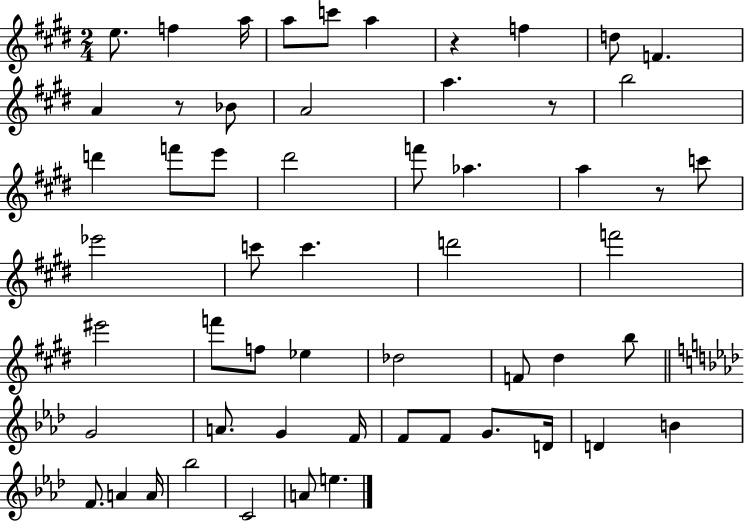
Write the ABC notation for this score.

X:1
T:
M:2/4
L:1/8
K:E
e3/2 =f2 a/2 | a =c' a2 | z2 =f2 | =d =F3 |
A2 z _B | A4 | a3 z | b4 |
=d'2 =f' e' | d'4 | =f' _a3 | a2 z =c' |
_e'4 | =c' =c'3 | =d'4 | =f'4 |
^e'4 | =f' =f _e2 | _d4 | =F d2 b ||
K:Fm
G4 | =A3/2 G2 F/2 | F F G3/2 =D/2 | =D2 =B2 |
F3/2 =A2 =A/2 | b4 | C4 | =A =e3 |]